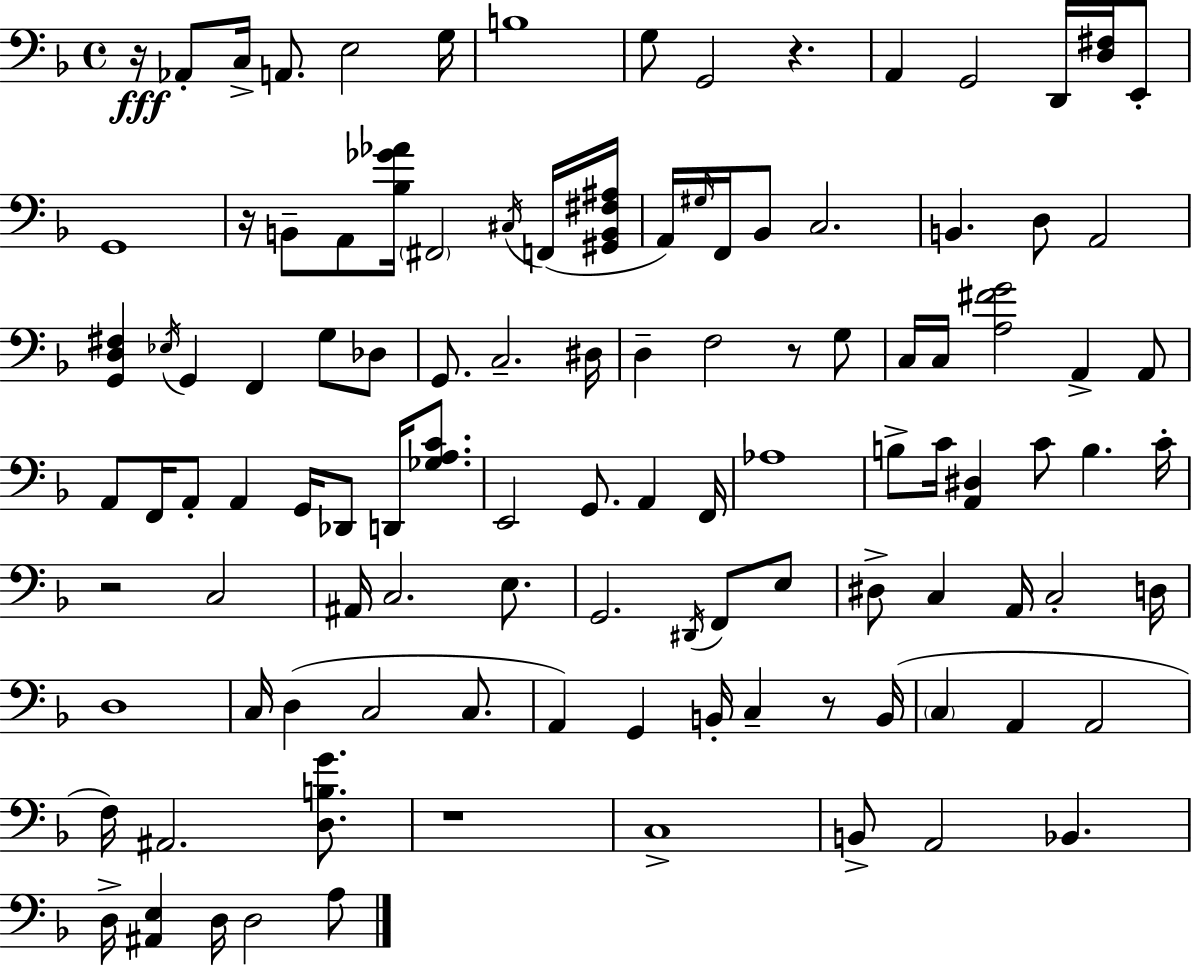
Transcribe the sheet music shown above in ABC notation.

X:1
T:
M:C
L:1/8
K:Dm clef=bass
!fff!z/2 ._A,, !accent!C,/2 =A,,3/2 E,4 G,/2 | =B,8 | G, G,,4 z3 | A,,2 G,,4 D,,/2 [D,^F,]/2 .E,, |
G,,8 | z/2 !tenuto!=B,, A,, [_B,_G_A]/2 ^F,,4 {/^C,/2} (=F,,/2 [^G,,=B,,^F,^A,]/2 | A,,/2) {^G,/2} F,,/2 B,, C,6 | =B,,3 D, A,,4 |
[G,,D,^F,]2 {/_E,/2} G,,2 =F,,2 G, _D, | G,,3/2 !tenuto!C,6 ^D,/2 | !tenuto!D,2 F,4 z G, | C,/2 C,/2 [A,^FG]4 !accent!A,,2 A,, |
A,, F,,/2 .A,, A,,2 G,,/2 _D,, =D,,/2 [_G,A,C]3/2 | E,,4 G,,3/2 A,,2 F,,/2 | _A,8 | !accent!=B, C/2 [A,,^D,]2 C =B,3 .C/2 |
z4 C,4 | ^A,,/2 C,6 E,3/2 | G,,6 {/^D,,/2} F,, E, | !accent!^D, C,2 A,,/2 .C,4 =D,/2 |
D,8 | C,/2 (D,2 C,4 C,3/2 | A,,2) G,,2 .=B,,/2 !tenuto!C,2 z (=B,,/2 | C,2 A,,2 A,,4 |
F,/2) ^A,,6 [D,=B,G]3/2 | z8 | !accent!C,8 | !accent!=B,, A,,4 _B,,3 |
!accent!D,/2 [^A,,E,]2 D,/2 D,4 =A, |]